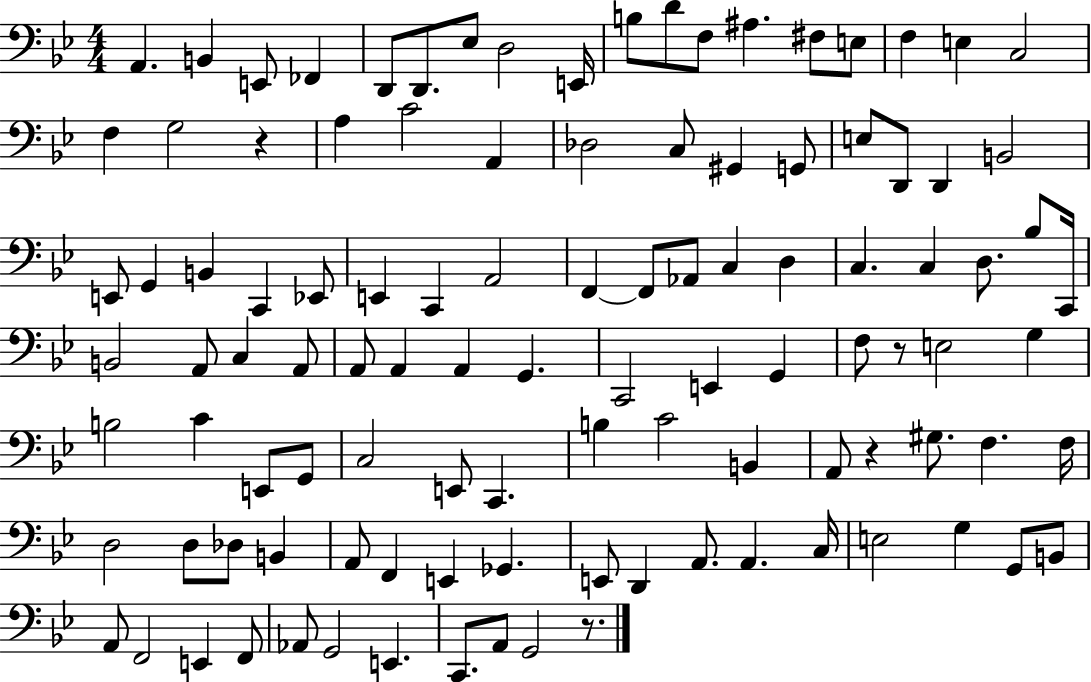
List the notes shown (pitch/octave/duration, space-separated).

A2/q. B2/q E2/e Fb2/q D2/e D2/e. Eb3/e D3/h E2/s B3/e D4/e F3/e A#3/q. F#3/e E3/e F3/q E3/q C3/h F3/q G3/h R/q A3/q C4/h A2/q Db3/h C3/e G#2/q G2/e E3/e D2/e D2/q B2/h E2/e G2/q B2/q C2/q Eb2/e E2/q C2/q A2/h F2/q F2/e Ab2/e C3/q D3/q C3/q. C3/q D3/e. Bb3/e C2/s B2/h A2/e C3/q A2/e A2/e A2/q A2/q G2/q. C2/h E2/q G2/q F3/e R/e E3/h G3/q B3/h C4/q E2/e G2/e C3/h E2/e C2/q. B3/q C4/h B2/q A2/e R/q G#3/e. F3/q. F3/s D3/h D3/e Db3/e B2/q A2/e F2/q E2/q Gb2/q. E2/e D2/q A2/e. A2/q. C3/s E3/h G3/q G2/e B2/e A2/e F2/h E2/q F2/e Ab2/e G2/h E2/q. C2/e. A2/e G2/h R/e.